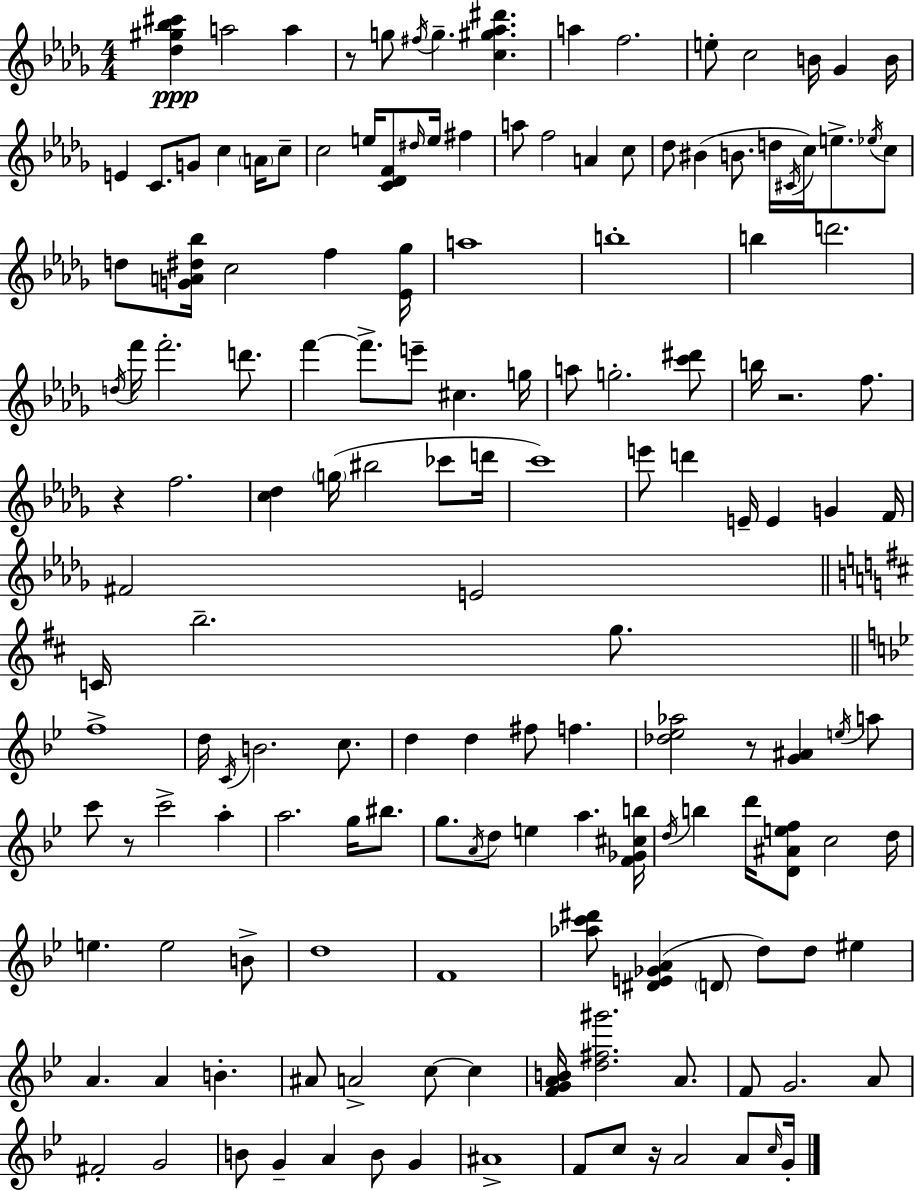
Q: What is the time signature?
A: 4/4